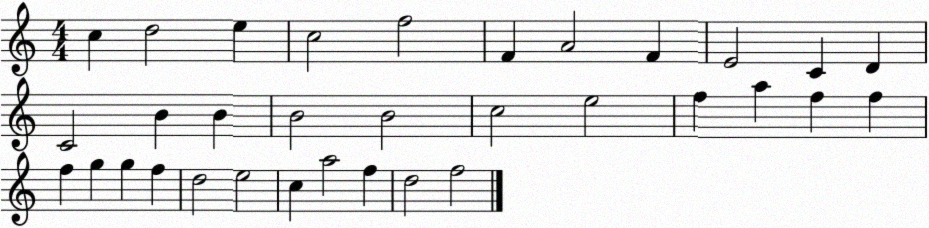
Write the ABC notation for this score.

X:1
T:
M:4/4
L:1/8
K:C
c2 d4 e2 | c4 f4 | F2 A4 F2 | E4 C2 D2 |
C4 B2 B2 | B4 B4 | c4 e4 | f2 a2 f2 f2 |
f2 g2 g2 f2 | d4 e4 | c2 a4 f2 | d4 f4 |]